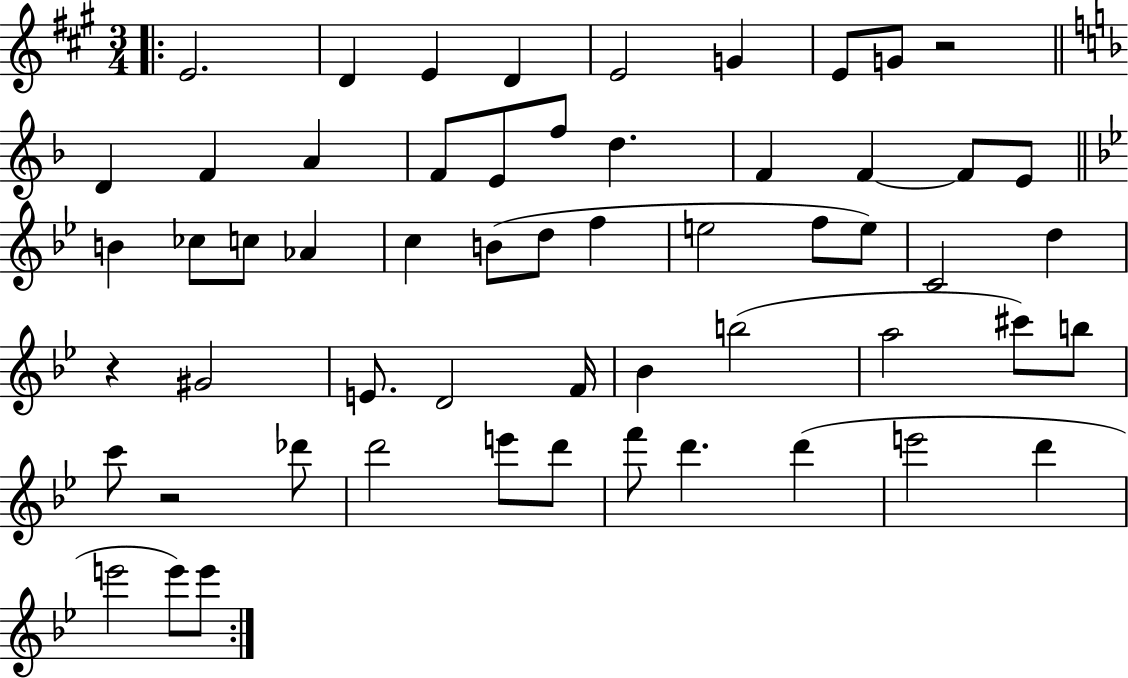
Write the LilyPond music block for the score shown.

{
  \clef treble
  \numericTimeSignature
  \time 3/4
  \key a \major
  \repeat volta 2 { \bar ".|:" e'2. | d'4 e'4 d'4 | e'2 g'4 | e'8 g'8 r2 | \break \bar "||" \break \key f \major d'4 f'4 a'4 | f'8 e'8 f''8 d''4. | f'4 f'4~ f'8 e'8 | \bar "||" \break \key bes \major b'4 ces''8 c''8 aes'4 | c''4 b'8( d''8 f''4 | e''2 f''8 e''8) | c'2 d''4 | \break r4 gis'2 | e'8. d'2 f'16 | bes'4 b''2( | a''2 cis'''8) b''8 | \break c'''8 r2 des'''8 | d'''2 e'''8 d'''8 | f'''8 d'''4. d'''4( | e'''2 d'''4 | \break e'''2 e'''8) e'''8 | }
}